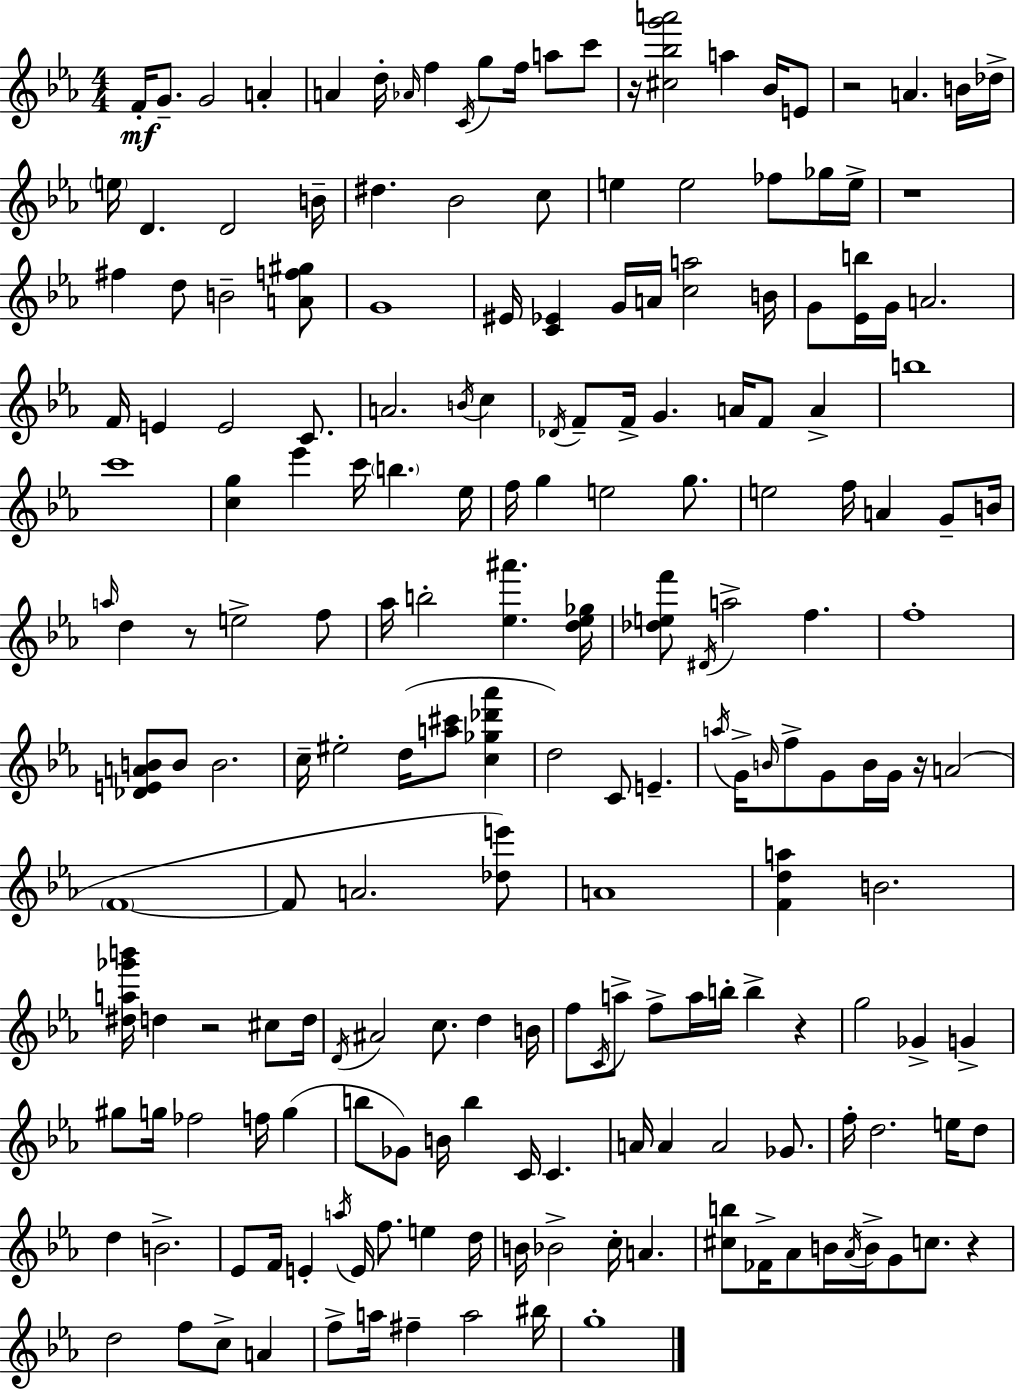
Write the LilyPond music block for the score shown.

{
  \clef treble
  \numericTimeSignature
  \time 4/4
  \key ees \major
  f'16-.\mf g'8.-- g'2 a'4-. | a'4 d''16-. \grace { aes'16 } f''4 \acciaccatura { c'16 } g''8 f''16 a''8 c'''8 | r16 <cis'' bes'' g''' a'''>2 a''4 bes'16 e'8 | r2 a'4. b'16 des''16-> | \break \parenthesize e''16 d'4. d'2 b'16-- | dis''4. bes'2 c''8 | e''4 e''2 fes''8 ges''16 e''16-> | r1 | \break fis''4 d''8 b'2-- <a' f'' gis''>8 | g'1 | eis'16 <c' ees'>4 g'16 a'16 <c'' a''>2 b'16 | g'8 <ees' b''>16 g'16 a'2. | \break f'16 e'4 e'2 c'8. | a'2. \acciaccatura { b'16 } c''4 | \acciaccatura { des'16 } f'8-- f'16-> g'4. a'16 f'8 a'4-> | b''1 | \break c'''1 | <c'' g''>4 ees'''4 c'''16 \parenthesize b''4. ees''16 | f''16 g''4 e''2 g''8. | e''2 f''16 a'4 g'8-- b'16 | \break \grace { a''16 } d''4 r8 e''2-> f''8 | aes''16 b''2-. <ees'' ais'''>4. <d'' ees'' ges''>16 | <des'' e'' f'''>8 \acciaccatura { dis'16 } a''2-> f''4. | f''1-. | \break <des' e' a' b'>8 b'8 b'2. | c''16-- eis''2-. d''16( <a'' cis'''>8 <c'' ges'' des''' aes'''>4 | d''2) c'8 e'4.-- | \acciaccatura { a''16 } g'16-> \grace { b'16 } f''8-> g'8 b'16 g'16 r16 a'2( | \break \parenthesize f'1~ | f'8 a'2. <des'' e'''>8) | a'1 | <f' d'' a''>4 b'2. | \break <dis'' a'' ges''' b'''>16 d''4 r2 cis''8 d''16 | \acciaccatura { d'16 } ais'2 c''8. d''4 b'16 | f''8 \acciaccatura { c'16 } a''8-> f''8-> a''16 b''16-. b''4-> r4 | g''2 ges'4-> g'4-> | \break gis''8 g''16 fes''2 f''16 g''4( | b''8 ges'8) b'16 b''4 c'16 c'4. | a'16 a'4 a'2 ges'8. | f''16-. d''2. e''16 d''8 | \break d''4 b'2.-> | ees'8 f'16 e'4-. \acciaccatura { a''16 } e'16 f''8. e''4 d''16 | b'16 bes'2-> c''16-. a'4. | <cis'' b''>8 fes'16-> aes'8 b'16 \acciaccatura { aes'16 } b'16-> g'8 c''8. r4 | \break d''2 f''8 c''8-> a'4 | f''8-> a''16 fis''4-- a''2 bis''16 | g''1-. | \bar "|."
}